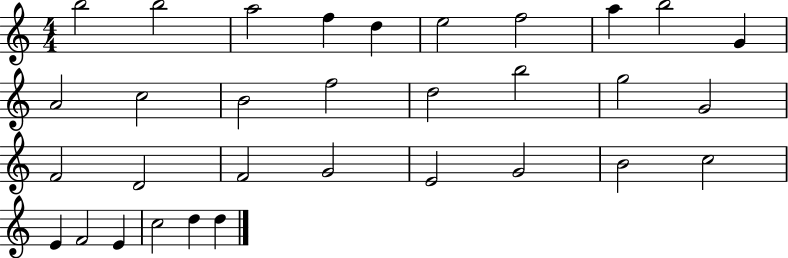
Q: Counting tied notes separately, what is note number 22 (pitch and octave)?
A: G4